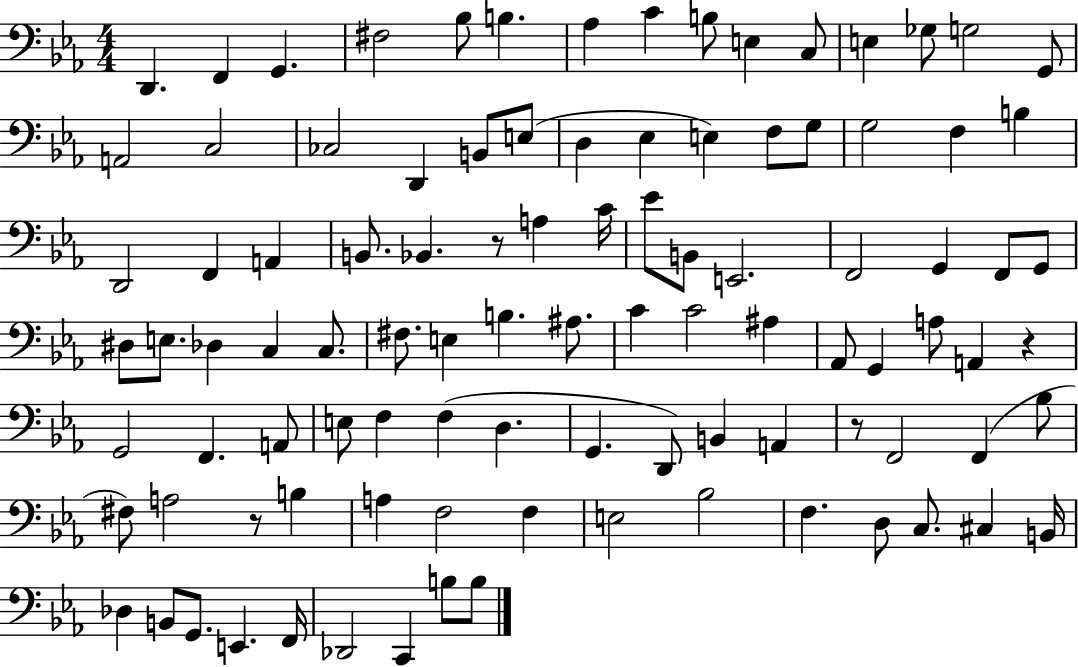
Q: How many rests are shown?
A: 4